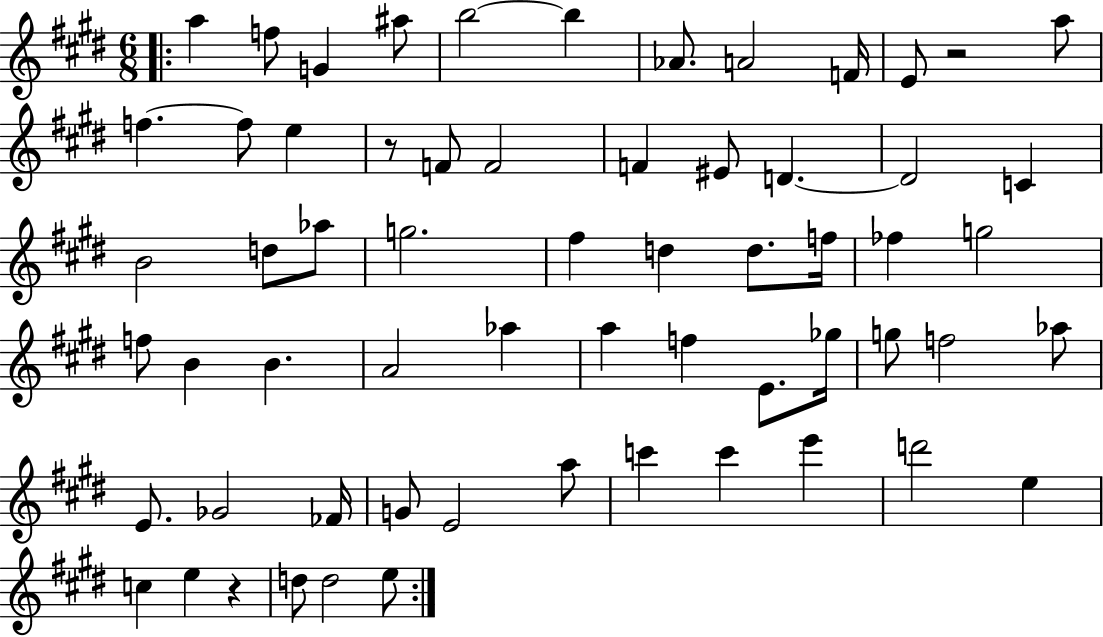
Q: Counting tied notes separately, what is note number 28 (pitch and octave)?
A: D5